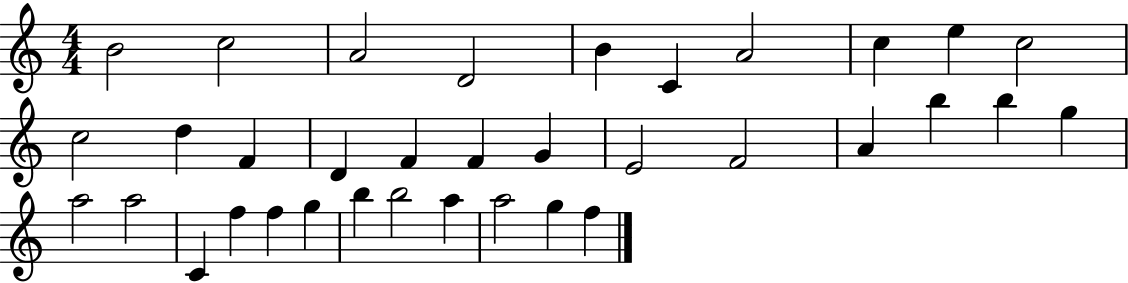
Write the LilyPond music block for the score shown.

{
  \clef treble
  \numericTimeSignature
  \time 4/4
  \key c \major
  b'2 c''2 | a'2 d'2 | b'4 c'4 a'2 | c''4 e''4 c''2 | \break c''2 d''4 f'4 | d'4 f'4 f'4 g'4 | e'2 f'2 | a'4 b''4 b''4 g''4 | \break a''2 a''2 | c'4 f''4 f''4 g''4 | b''4 b''2 a''4 | a''2 g''4 f''4 | \break \bar "|."
}